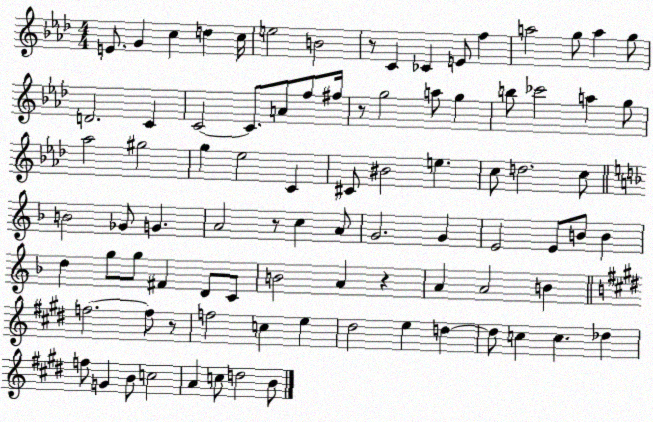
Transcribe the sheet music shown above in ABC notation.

X:1
T:
M:4/4
L:1/8
K:Ab
=E3/2 G2 c2 =d2 c/2 | =e4 =B4 | z C2 _C2 =E f2 | =a4 g =a2 g |
=D6 C2 | C4- C3/2 =A f ^f/2 | z g4 =a g2 | =b _c'4 =a2 g |
a4 ^g4 | g2 e4 C2 | ^C ^B4 =e3 | c =d6 c ||
K:Dm
=B4 _G =G3 | A4 z c2 A | G6 G2 | E4 E =B =B2 |
d2 g g ^F2 D C | =B4 A2 z2 | A2 A4 =B2 ||
K:E
=f6- =f z | =f4 =c2 e2 | d4 e2 =d2- | =d =c2 =c3 _d2 |
=f =G2 B =c4 | A2 =c =d4 B |]